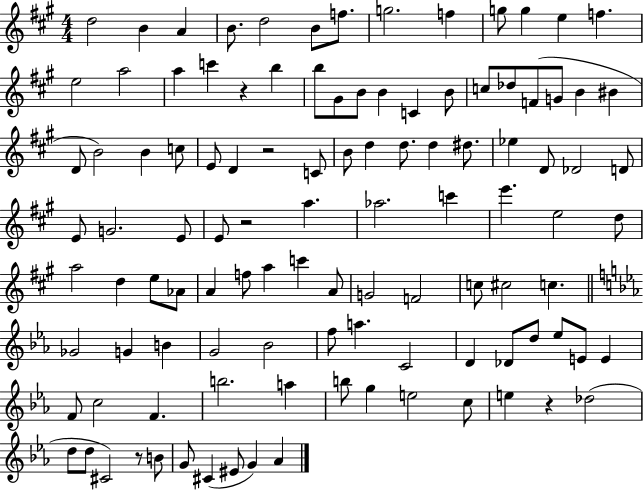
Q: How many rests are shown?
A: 5